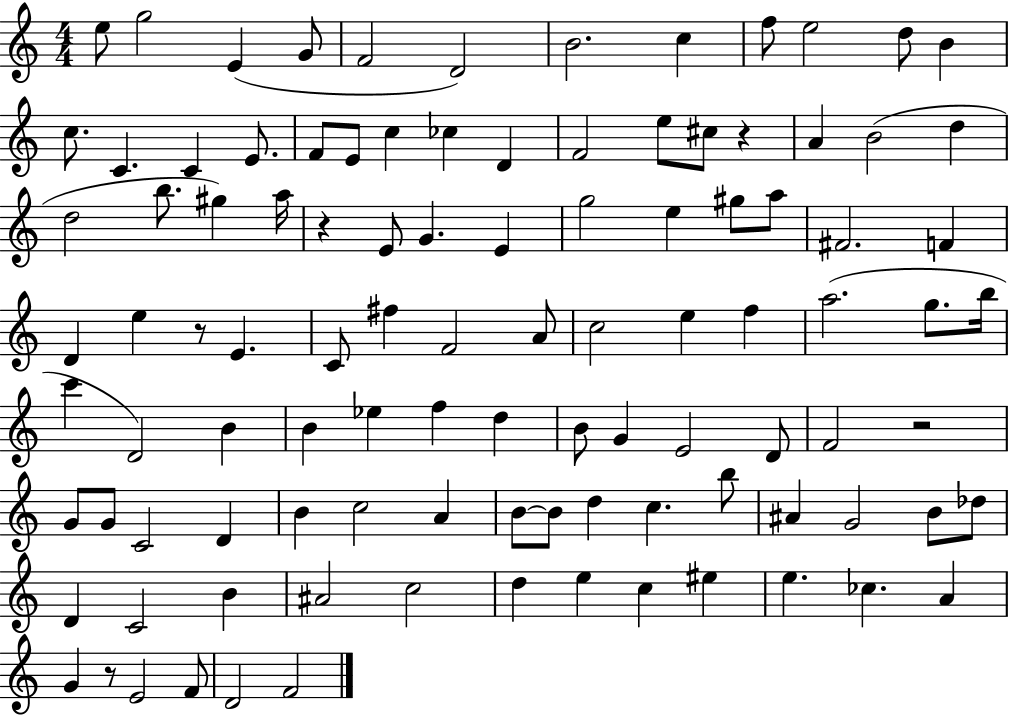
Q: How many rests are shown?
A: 5